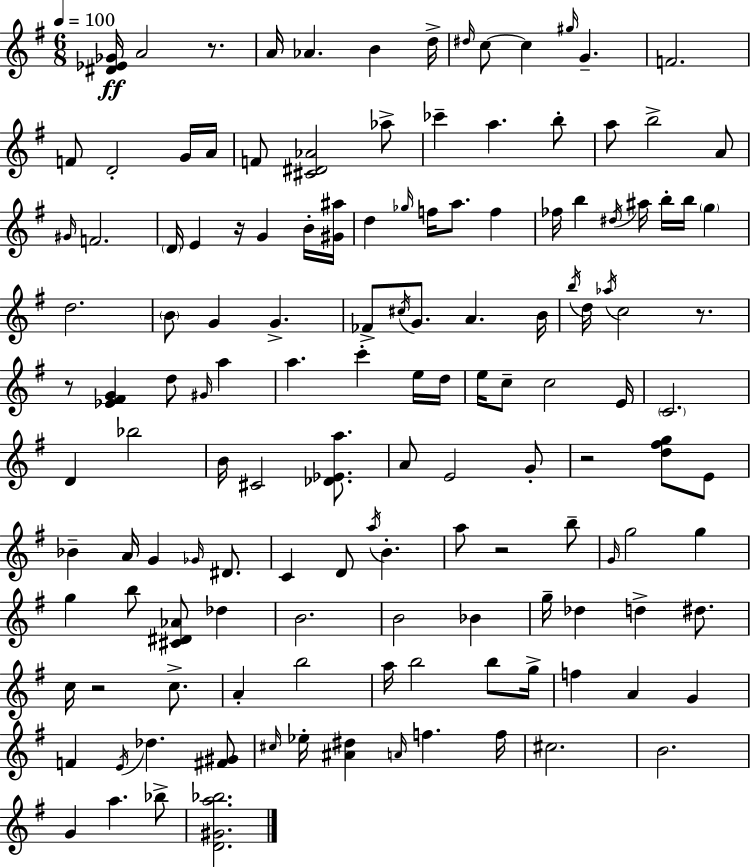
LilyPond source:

{
  \clef treble
  \numericTimeSignature
  \time 6/8
  \key g \major
  \tempo 4 = 100
  <dis' ees' ges'>16\ff a'2 r8. | a'16 aes'4. b'4 d''16-> | \grace { dis''16 } c''8~ c''4 \grace { gis''16 } g'4.-- | f'2. | \break f'8 d'2-. g'16 a'16 | f'8 <cis' dis' aes'>2 aes''8-> | ces'''4-- a''4. b''8-. | a''8 b''2-> a'8 | \break \grace { gis'16 } f'2. | \parenthesize d'16 e'4 r16 g'4 b'16-. <gis' ais''>16 | d''4 \grace { ges''16 } f''16 a''8. f''4 | fes''16 b''4 \acciaccatura { dis''16 } ais''16 b''16-. b''16 \parenthesize g''4 | \break d''2. | \parenthesize b'8 g'4 g'4.-> | fes'8-> \acciaccatura { cis''16 } g'8. a'4. b'16 | \acciaccatura { b''16 } d''16 \acciaccatura { aes''16 } c''2 r8. | \break r8 <ees' fis' g'>4 d''8 \grace { gis'16 } a''4 | a''4. c'''4-. e''16 d''16 | e''16 c''8-- c''2 e'16 | \parenthesize c'2. | \break d'4 bes''2 | b'16 cis'2 <des' ees' a''>8. | a'8 e'2 g'8-. | r2 <d'' fis'' g''>8 e'8 | \break bes'4-- a'16 g'4 \grace { ges'16 } dis'8. | c'4 d'8 \acciaccatura { a''16 } b'4.-. | a''8 r2 b''8-- | \grace { g'16 } g''2 g''4 | \break g''4 b''8 <cis' dis' aes'>8 des''4 | b'2. | b'2 bes'4 | g''16-- des''4 d''4-> dis''8. | \break c''16 r2 c''8.-> | a'4-. b''2 | a''16 b''2 b''8 g''16-> | f''4 a'4 g'4 | \break f'4 \acciaccatura { e'16 } des''4. <fis' gis'>8 | \grace { cis''16 } ees''16-. <ais' dis''>4 \grace { a'16 } f''4. f''16 | cis''2. | b'2. | \break g'4 a''4. bes''8-> | <d' gis' a'' bes''>2. | \bar "|."
}